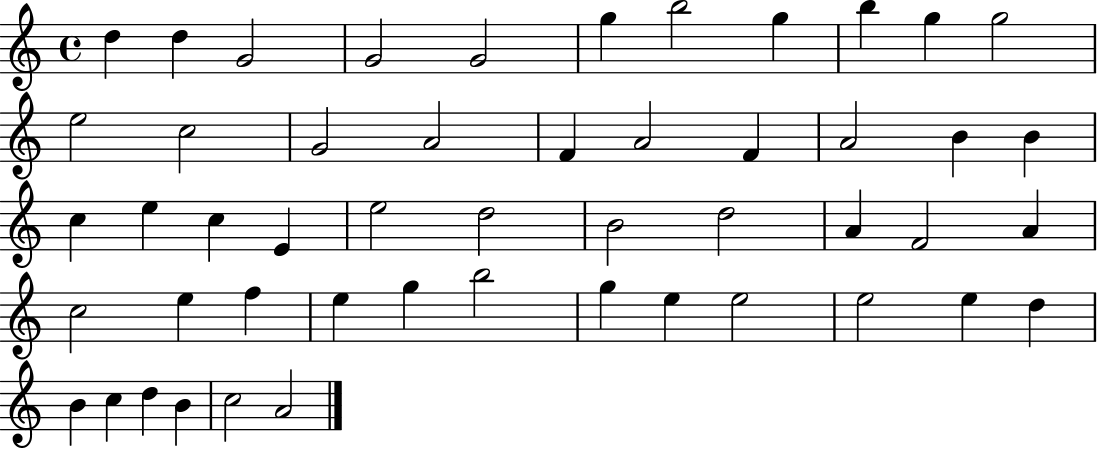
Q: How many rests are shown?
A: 0